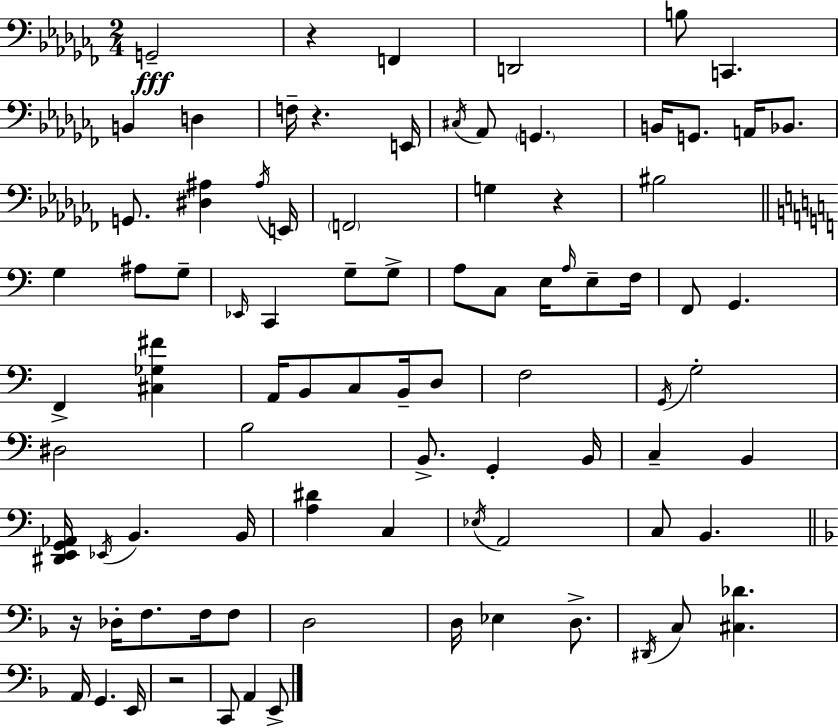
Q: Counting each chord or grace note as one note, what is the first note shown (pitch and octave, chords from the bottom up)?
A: G2